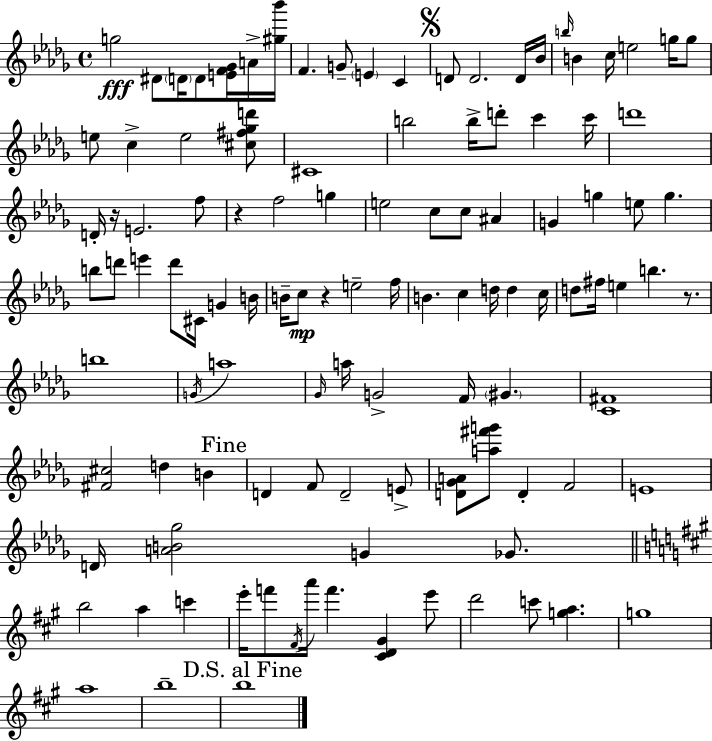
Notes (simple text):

G5/h D#4/e D4/s D4/e [E4,F4,Gb4]/s A4/s [G#5,Bb6]/s F4/q. G4/e E4/q C4/q D4/e D4/h. D4/s Bb4/s {B5/s} B4/q C5/s E5/h G5/s G5/e E5/e C5/q E5/h [C#5,F#5,Gb5,D6]/e C#4/w B5/h B5/s D6/e C6/q C6/s D6/w D4/s R/s E4/h. F5/e R/q F5/h G5/q E5/h C5/e C5/e A#4/q G4/q G5/q E5/e G5/q. B5/e D6/e E6/q D6/e C#4/s G4/q B4/s B4/s C5/e R/q E5/h F5/s B4/q. C5/q D5/s D5/q C5/s D5/e F#5/s E5/q B5/q. R/e. B5/w {G4/s} A5/w {Gb4/s} A5/s G4/h F4/s G#4/q. [C4,F#4]/w [F#4,C#5]/h D5/q B4/q D4/q F4/e D4/h E4/e [D4,Gb4,A4]/e [A5,F#6,G6]/e D4/q F4/h E4/w D4/s [A4,B4,Gb5]/h G4/q Gb4/e. B5/h A5/q C6/q E6/s F6/e {F#4/s} A6/s F6/q. [C#4,D4,G#4]/q E6/e D6/h C6/e [G5,A5]/q. G5/w A5/w B5/w B5/w